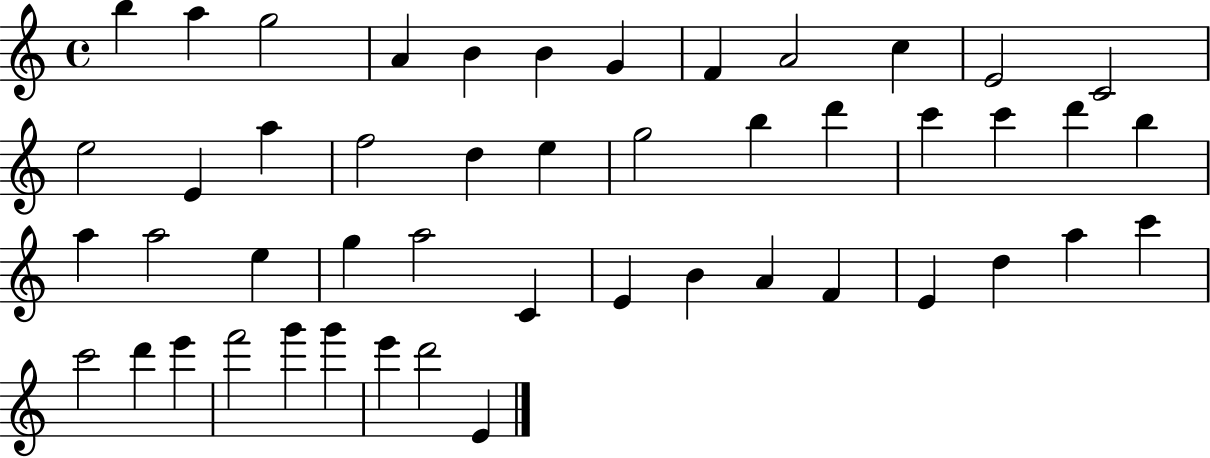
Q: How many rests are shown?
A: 0